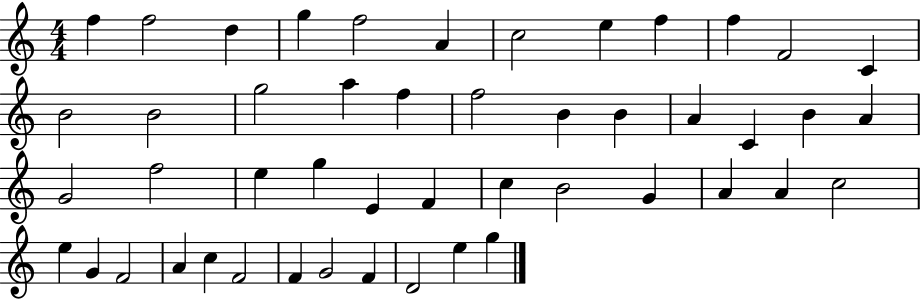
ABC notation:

X:1
T:
M:4/4
L:1/8
K:C
f2 f4 d2 | g2 f4 A2 | c4 e2 f2 | f2 F4 C2 |
B4 B4 | g4 a2 f2 | f4 B2 B2 | A2 C2 B2 A2 |
G4 f4 | e2 g2 E2 F2 | c2 B4 G2 | A2 A2 c4 |
e2 G2 F4 | A2 c2 F4 | F2 G4 F2 | D4 e2 g2 |]